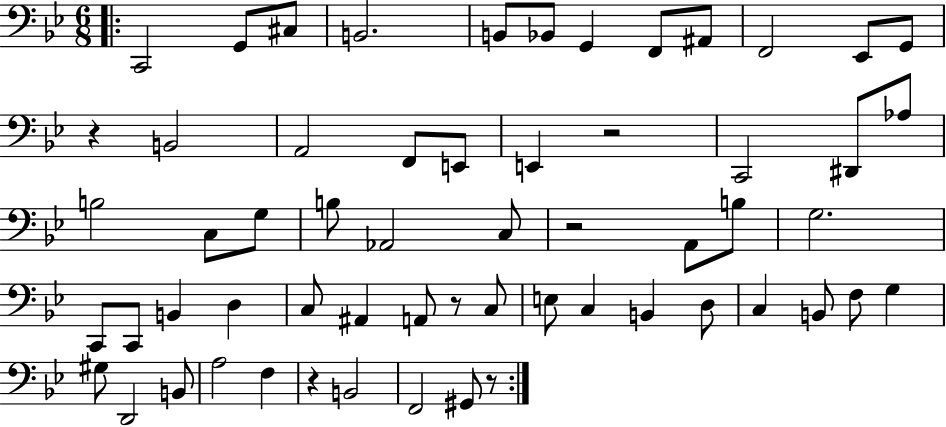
C2/h G2/e C#3/e B2/h. B2/e Bb2/e G2/q F2/e A#2/e F2/h Eb2/e G2/e R/q B2/h A2/h F2/e E2/e E2/q R/h C2/h D#2/e Ab3/e B3/h C3/e G3/e B3/e Ab2/h C3/e R/h A2/e B3/e G3/h. C2/e C2/e B2/q D3/q C3/e A#2/q A2/e R/e C3/e E3/e C3/q B2/q D3/e C3/q B2/e F3/e G3/q G#3/e D2/h B2/e A3/h F3/q R/q B2/h F2/h G#2/e R/e